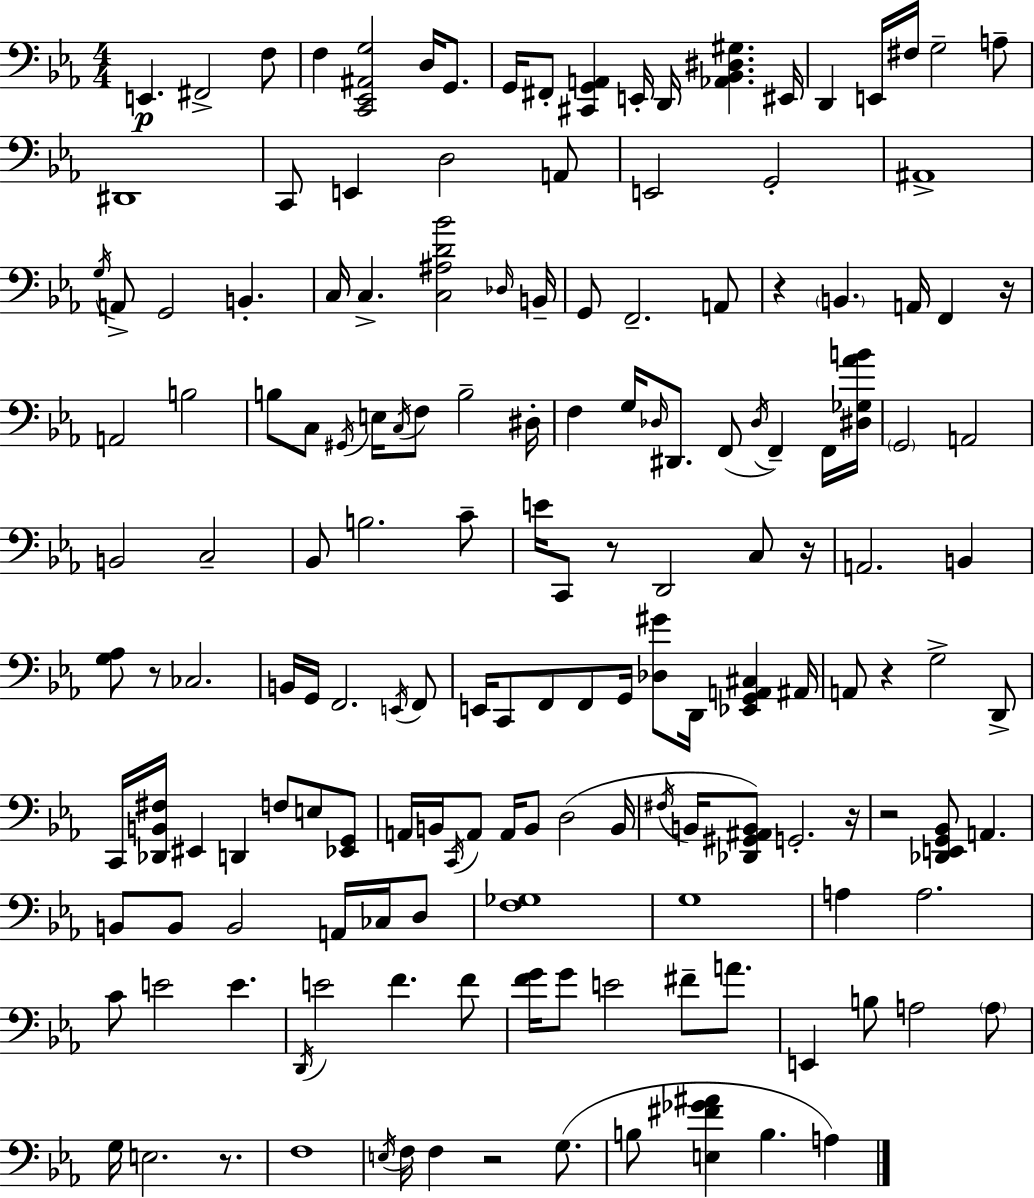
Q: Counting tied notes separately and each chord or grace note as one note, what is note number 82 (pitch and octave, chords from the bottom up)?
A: E2